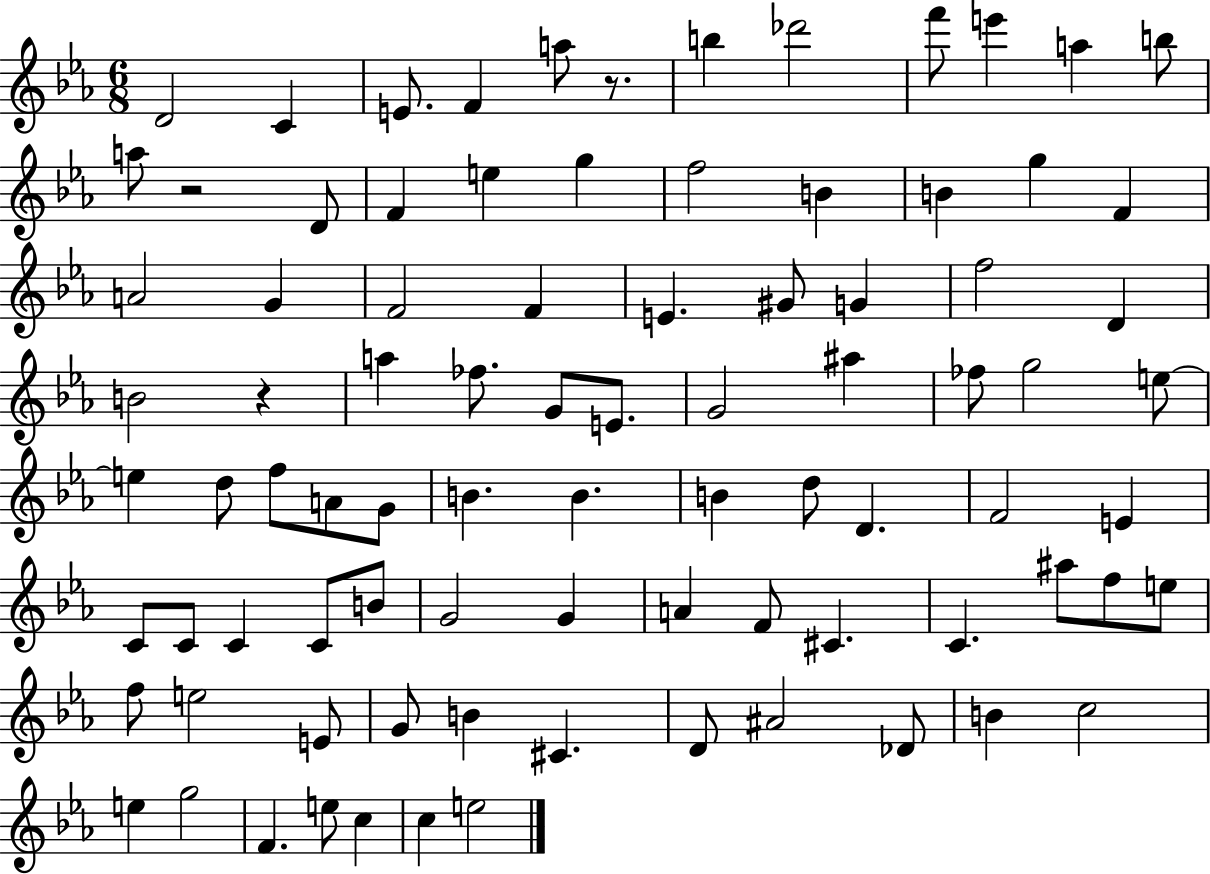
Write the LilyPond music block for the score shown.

{
  \clef treble
  \numericTimeSignature
  \time 6/8
  \key ees \major
  d'2 c'4 | e'8. f'4 a''8 r8. | b''4 des'''2 | f'''8 e'''4 a''4 b''8 | \break a''8 r2 d'8 | f'4 e''4 g''4 | f''2 b'4 | b'4 g''4 f'4 | \break a'2 g'4 | f'2 f'4 | e'4. gis'8 g'4 | f''2 d'4 | \break b'2 r4 | a''4 fes''8. g'8 e'8. | g'2 ais''4 | fes''8 g''2 e''8~ | \break e''4 d''8 f''8 a'8 g'8 | b'4. b'4. | b'4 d''8 d'4. | f'2 e'4 | \break c'8 c'8 c'4 c'8 b'8 | g'2 g'4 | a'4 f'8 cis'4. | c'4. ais''8 f''8 e''8 | \break f''8 e''2 e'8 | g'8 b'4 cis'4. | d'8 ais'2 des'8 | b'4 c''2 | \break e''4 g''2 | f'4. e''8 c''4 | c''4 e''2 | \bar "|."
}